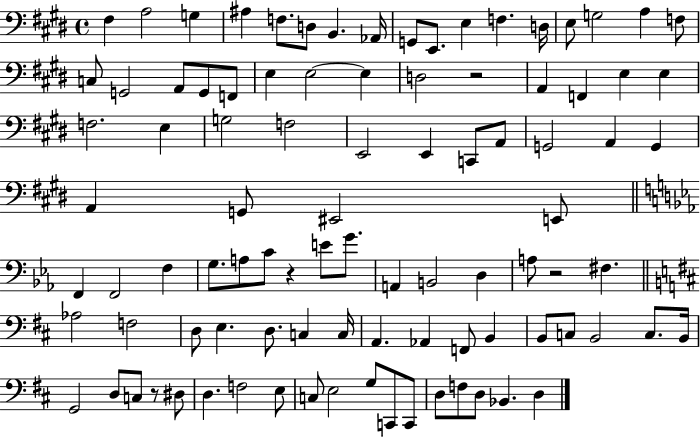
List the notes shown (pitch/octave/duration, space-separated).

F#3/q A3/h G3/q A#3/q F3/e. D3/e B2/q. Ab2/s G2/e E2/e. E3/q F3/q. D3/s E3/e G3/h A3/q F3/e C3/e G2/h A2/e G2/e F2/e E3/q E3/h E3/q D3/h R/h A2/q F2/q E3/q E3/q F3/h. E3/q G3/h F3/h E2/h E2/q C2/e A2/e G2/h A2/q G2/q A2/q G2/e E#2/h E2/e F2/q F2/h F3/q G3/e. A3/e C4/e R/q E4/e G4/e. A2/q B2/h D3/q A3/e R/h F#3/q. Ab3/h F3/h D3/e E3/q. D3/e. C3/q C3/s A2/q. Ab2/q F2/e B2/q B2/e C3/e B2/h C3/e. B2/s G2/h D3/e C3/e R/e D#3/e D3/q. F3/h E3/e C3/e E3/h G3/e C2/e C2/e D3/e F3/e D3/e Bb2/q. D3/q